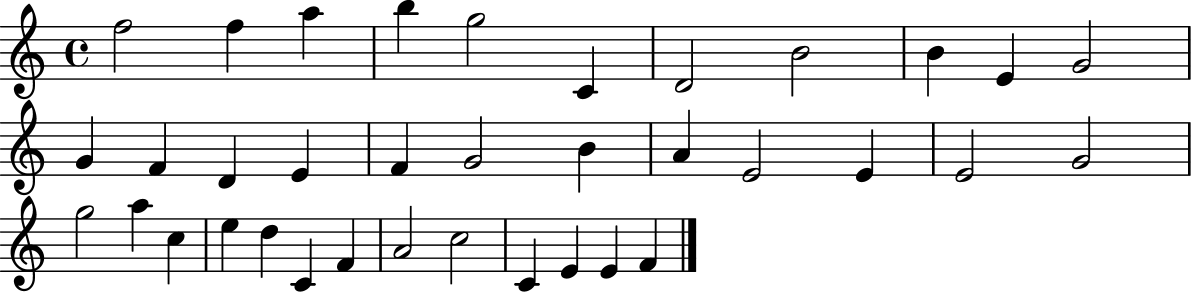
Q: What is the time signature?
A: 4/4